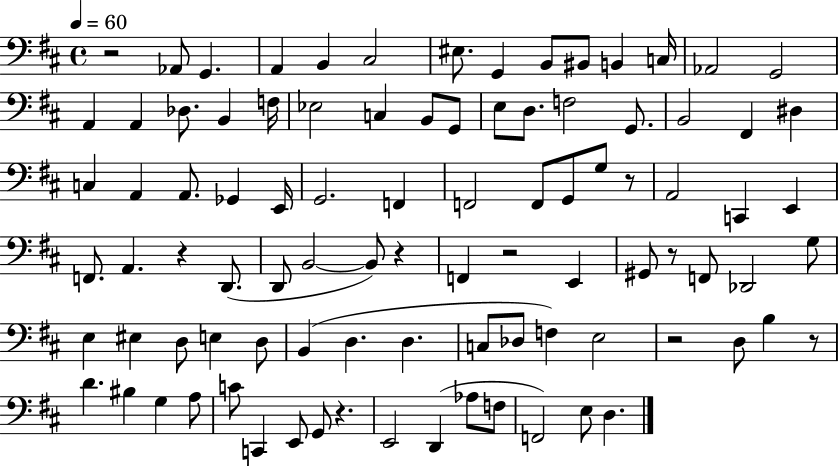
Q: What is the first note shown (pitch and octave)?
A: Ab2